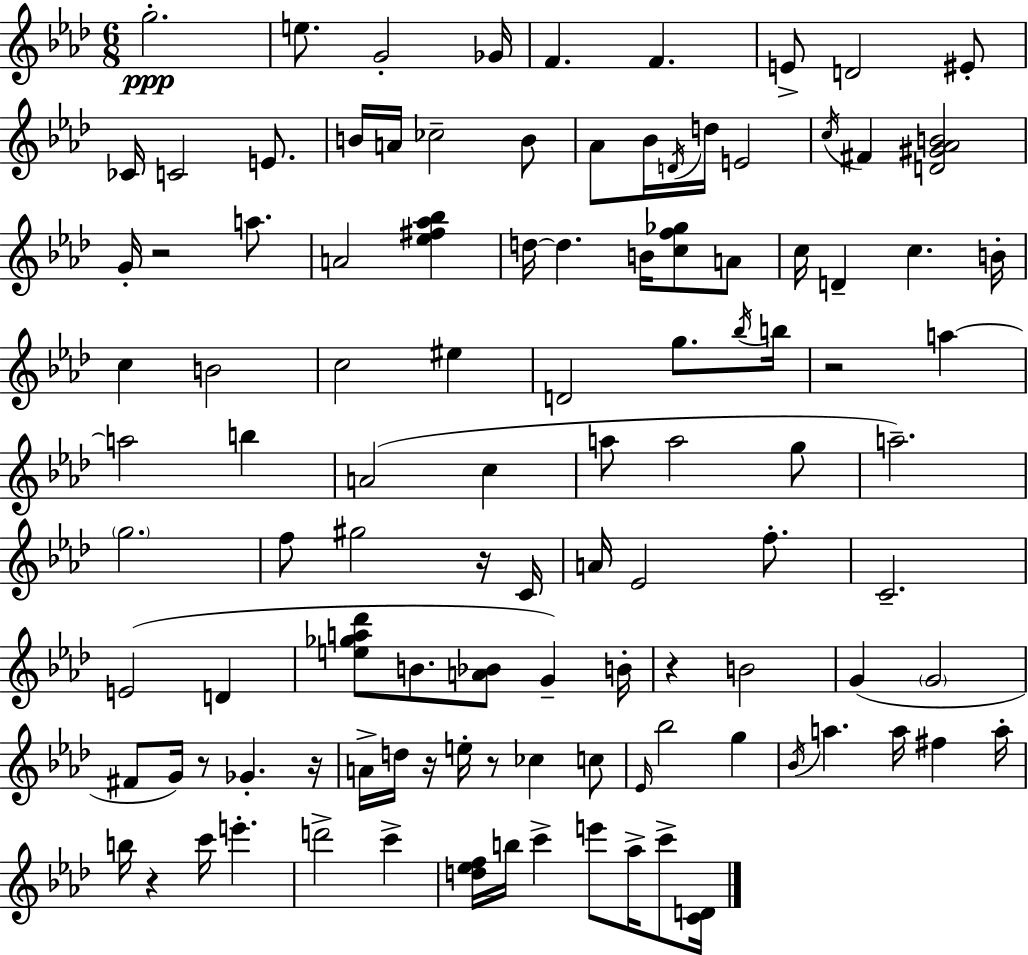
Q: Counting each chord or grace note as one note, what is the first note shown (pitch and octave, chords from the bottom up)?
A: G5